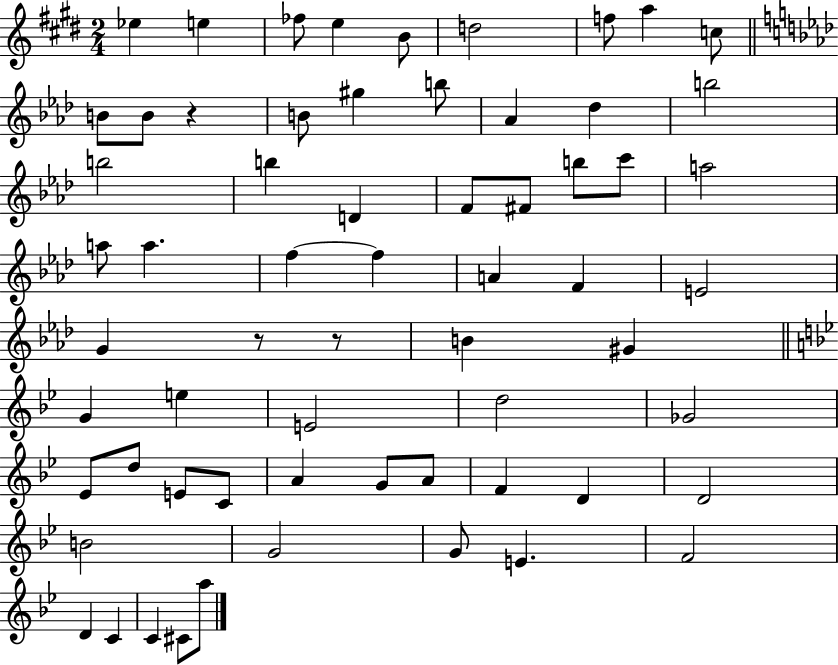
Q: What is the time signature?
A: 2/4